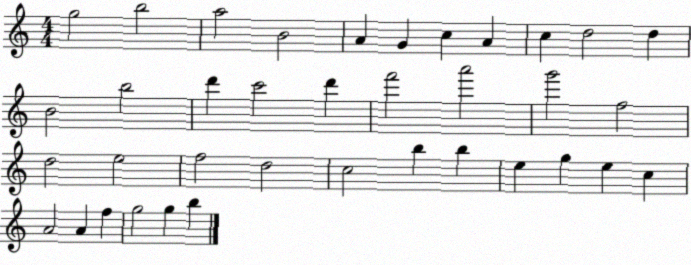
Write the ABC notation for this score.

X:1
T:
M:4/4
L:1/8
K:C
g4 b4 | a4 B4 | A2 G2 c2 A2 | c2 d4 d2 |
B4 b4 | d'2 c'4 d'2 | f'4 a'4 | g'4 f4 |
d4 e4 | f4 d4 | c4 b2 b2 | e2 g2 e2 c2 |
A4 A2 f2 | g4 g2 b2 |]